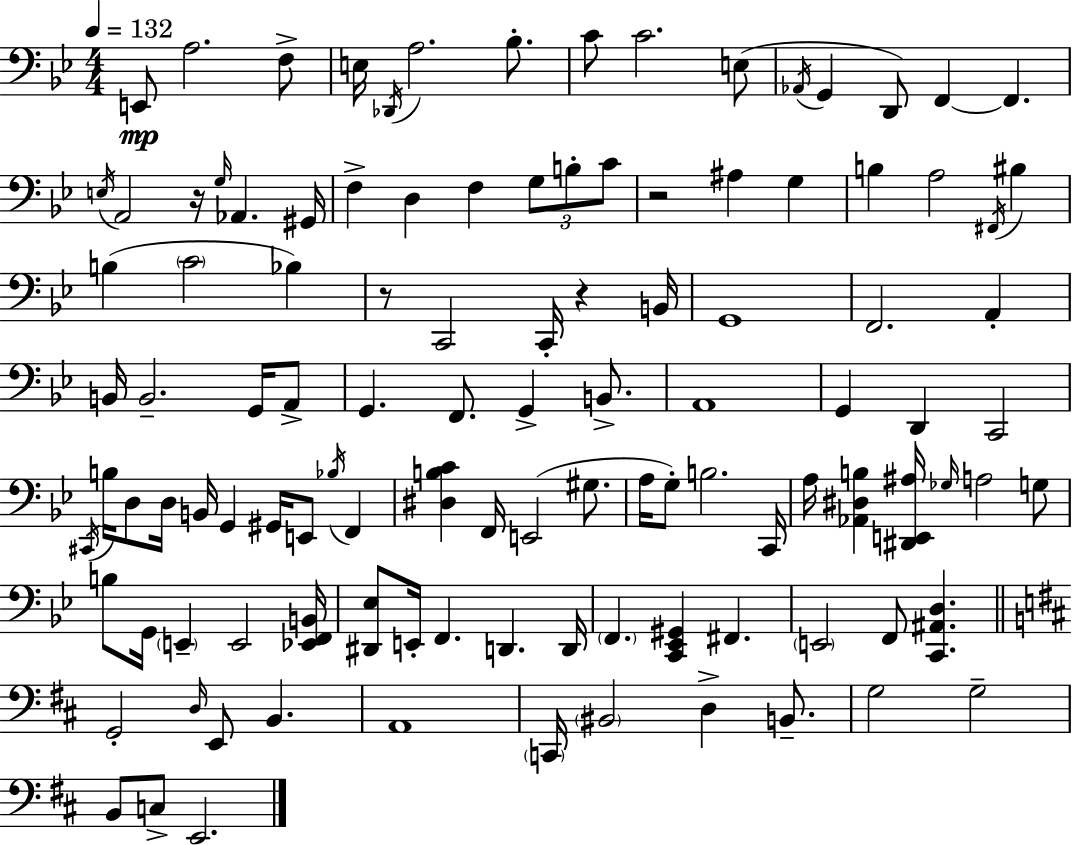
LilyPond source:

{
  \clef bass
  \numericTimeSignature
  \time 4/4
  \key g \minor
  \tempo 4 = 132
  e,8\mp a2. f8-> | e16 \acciaccatura { des,16 } a2. bes8.-. | c'8 c'2. e8( | \acciaccatura { aes,16 } g,4 d,8) f,4~ f,4. | \break \acciaccatura { e16 } a,2 r16 \grace { g16 } aes,4. gis,16 | f4-> d4 f4 \tuplet 3/2 { g8 b8-. c'8 } | r2 ais4 g4 | b4 a2 \acciaccatura { fis,16 } bis4 | \break b4( \parenthesize c'2 bes4) | r8 c,2 c,16-. r4 b,16 | g,1 | f,2. a,4-. | \break b,16 b,2.-- g,16 a,8-> | g,4. f,8. g,4-> b,8.-> | a,1 | g,4 d,4 c,2 | \break \acciaccatura { cis,16 } b16 d8 d16 b,16 g,4 gis,16 e,8 \acciaccatura { bes16 } f,4 | <dis b c'>4 f,16 e,2( gis8. | a16 g8-.) b2. c,16 | a16 <aes, dis b>4 <dis, e, ais>16 \grace { ges16 } a2 g8 | \break b8 g,16 \parenthesize e,4-- e,2 <ees, f, b,>16 | <dis, ees>8 e,16-. f,4. d,4. d,16 | \parenthesize f,4. <c, ees, gis,>4 fis,4. | \parenthesize e,2 f,8 <c, ais, d>4. | \break \bar "||" \break \key b \minor g,2-. \grace { d16 } e,8 b,4. | a,1 | \parenthesize c,16 \parenthesize bis,2 d4-> b,8.-- | g2 g2-- | \break b,8 c8-> e,2. | \bar "|."
}